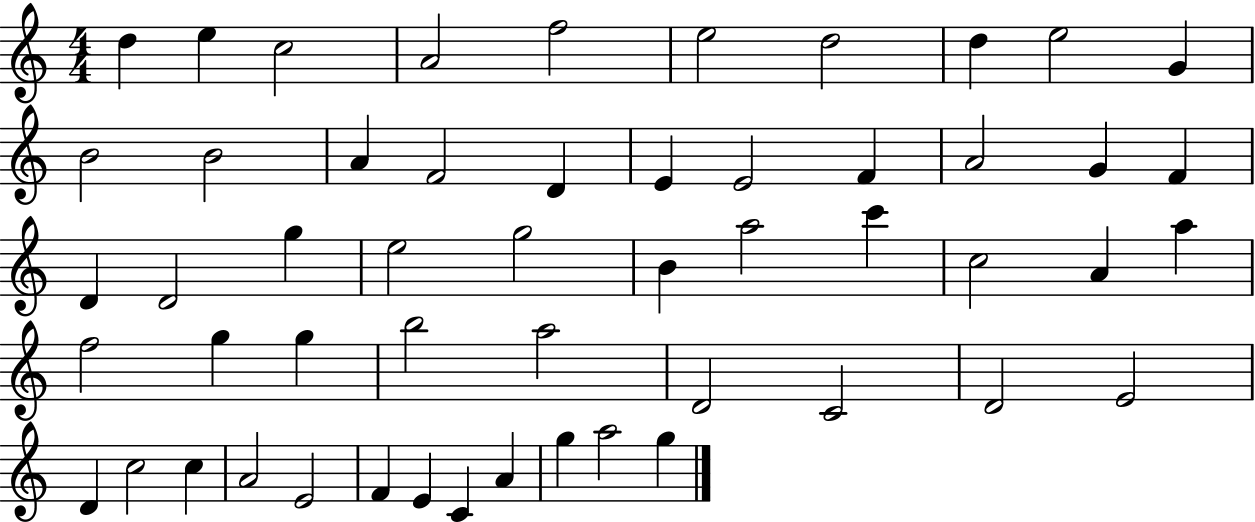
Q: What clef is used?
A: treble